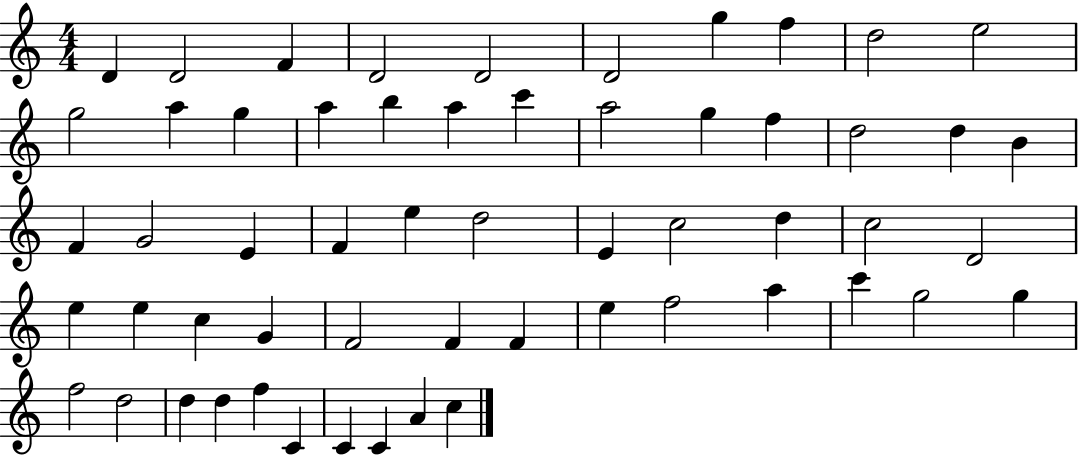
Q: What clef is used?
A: treble